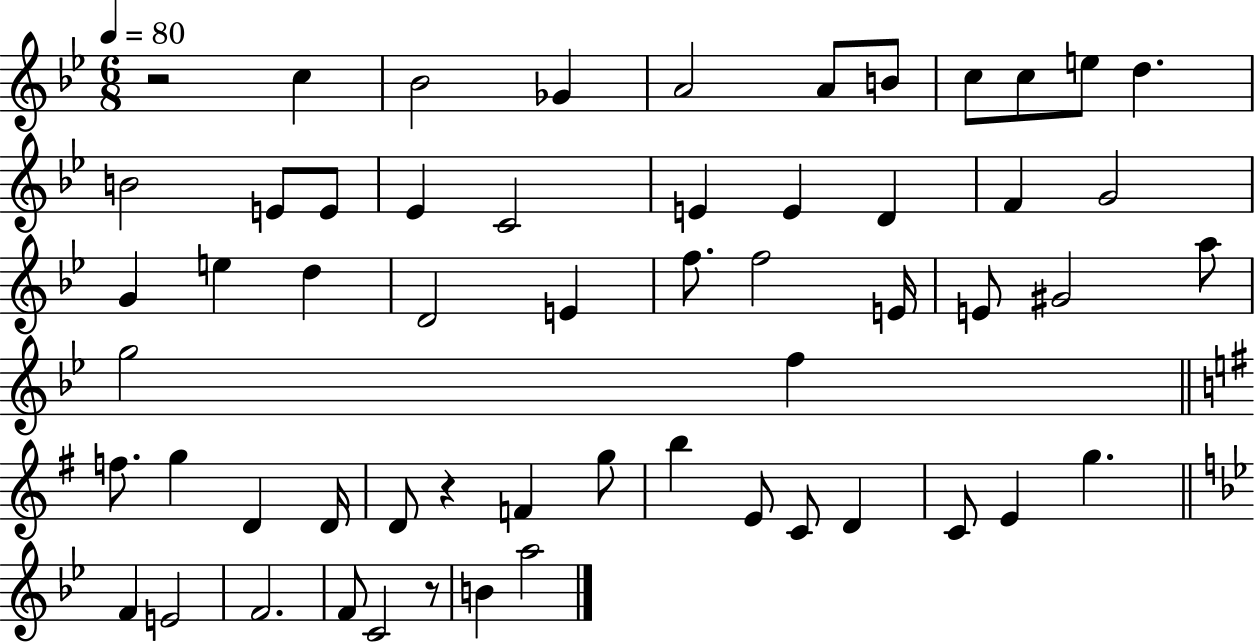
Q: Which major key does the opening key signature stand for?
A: Bb major